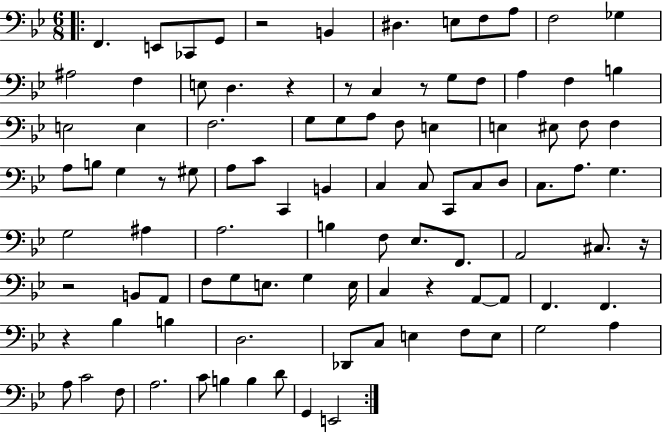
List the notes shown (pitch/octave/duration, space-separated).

F2/q. E2/e Cb2/e G2/e R/h B2/q D#3/q. E3/e F3/e A3/e F3/h Gb3/q A#3/h F3/q E3/e D3/q. R/q R/e C3/q R/e G3/e F3/e A3/q F3/q B3/q E3/h E3/q F3/h. G3/e G3/e A3/e F3/e E3/q E3/q E#3/e F3/e F3/q A3/e B3/e G3/q R/e G#3/e A3/e C4/e C2/q B2/q C3/q C3/e C2/e C3/e D3/e C3/e. A3/e. G3/q. G3/h A#3/q A3/h. B3/q F3/e Eb3/e. F2/e. A2/h C#3/e. R/s R/h B2/e A2/e F3/e G3/e E3/e. G3/q E3/s C3/q R/q A2/e A2/e F2/q. F2/q. R/q Bb3/q B3/q D3/h. Db2/e C3/e E3/q F3/e E3/e G3/h A3/q A3/e C4/h F3/e A3/h. C4/e B3/q B3/q D4/e G2/q E2/h